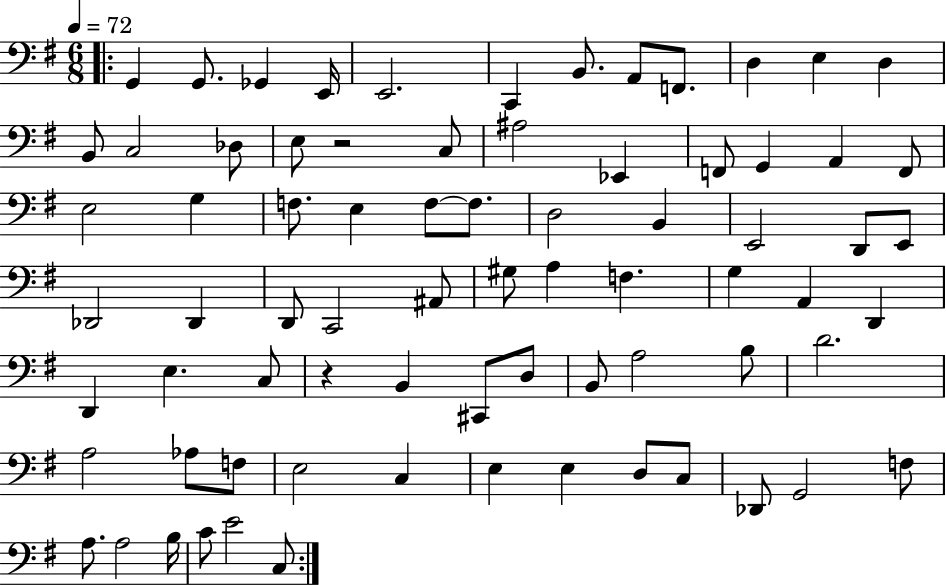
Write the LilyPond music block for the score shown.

{
  \clef bass
  \numericTimeSignature
  \time 6/8
  \key g \major
  \tempo 4 = 72
  \repeat volta 2 { \bar ".|:" g,4 g,8. ges,4 e,16 | e,2. | c,4 b,8. a,8 f,8. | d4 e4 d4 | \break b,8 c2 des8 | e8 r2 c8 | ais2 ees,4 | f,8 g,4 a,4 f,8 | \break e2 g4 | f8. e4 f8~ f8. | d2 b,4 | e,2 d,8 e,8 | \break des,2 des,4 | d,8 c,2 ais,8 | gis8 a4 f4. | g4 a,4 d,4 | \break d,4 e4. c8 | r4 b,4 cis,8 d8 | b,8 a2 b8 | d'2. | \break a2 aes8 f8 | e2 c4 | e4 e4 d8 c8 | des,8 g,2 f8 | \break a8. a2 b16 | c'8 e'2 c8 | }
}